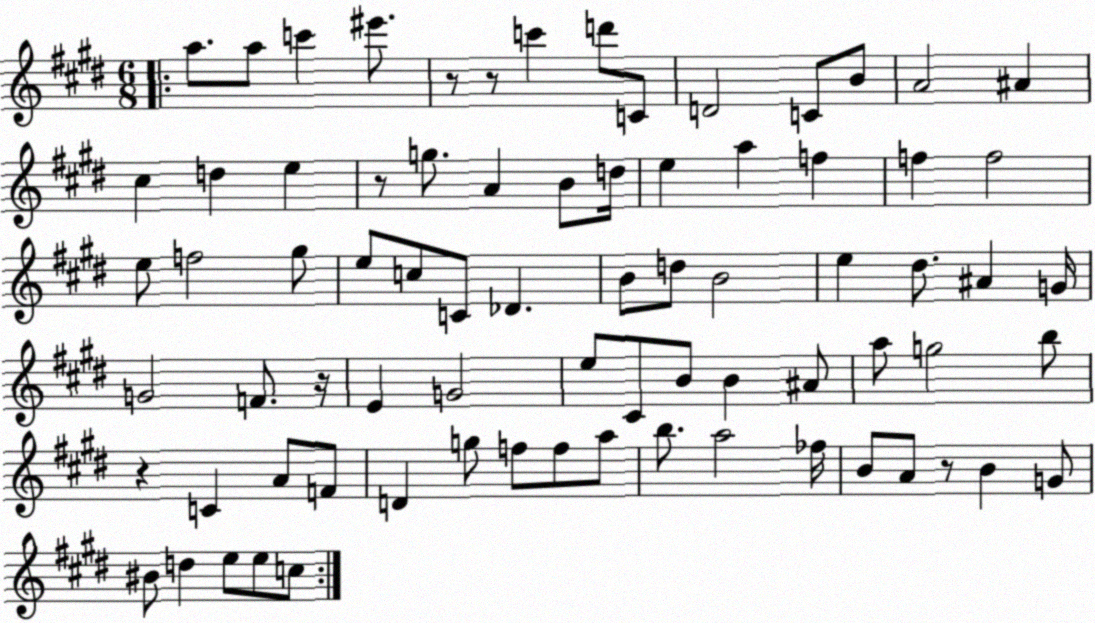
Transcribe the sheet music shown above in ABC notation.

X:1
T:
M:6/8
L:1/8
K:E
|: a3/2 a =c'2 ^e'3/2 | z z =c'2 =d' =C | =D4 =C B | A4 ^A2 |
c2 =d2 e2 | z =g3/2 A2 B =d/2 | e2 a2 =f2 | =f2 =f4 |
e =f4 g | e =c =C _D3 | B =d B4 | e2 d3/2 ^A2 =G/2 |
=G4 =F3/2 z/2 | E2 =G4 | e C B B2 ^A | a =g4 b |
z2 =C2 A =F | =D2 =g =f =f a | b3/2 a4 _f/2 | B A z B2 =G |
^B =d2 e e =c :|